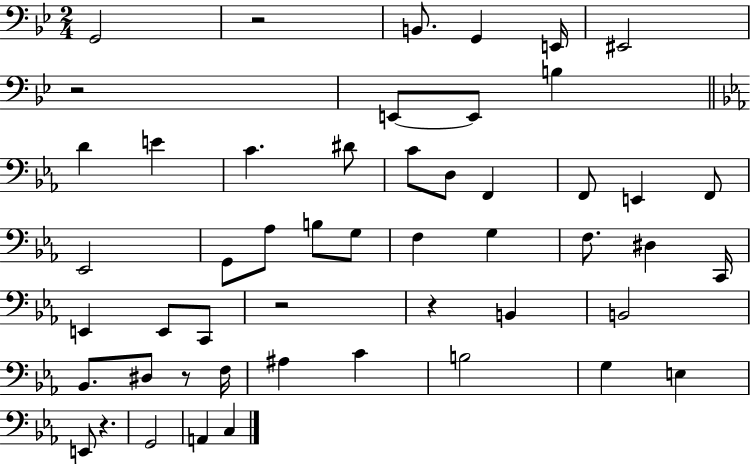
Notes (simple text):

G2/h R/h B2/e. G2/q E2/s E#2/h R/h E2/e E2/e B3/q D4/q E4/q C4/q. D#4/e C4/e D3/e F2/q F2/e E2/q F2/e Eb2/h G2/e Ab3/e B3/e G3/e F3/q G3/q F3/e. D#3/q C2/s E2/q E2/e C2/e R/h R/q B2/q B2/h Bb2/e. D#3/e R/e F3/s A#3/q C4/q B3/h G3/q E3/q E2/e R/q. G2/h A2/q C3/q